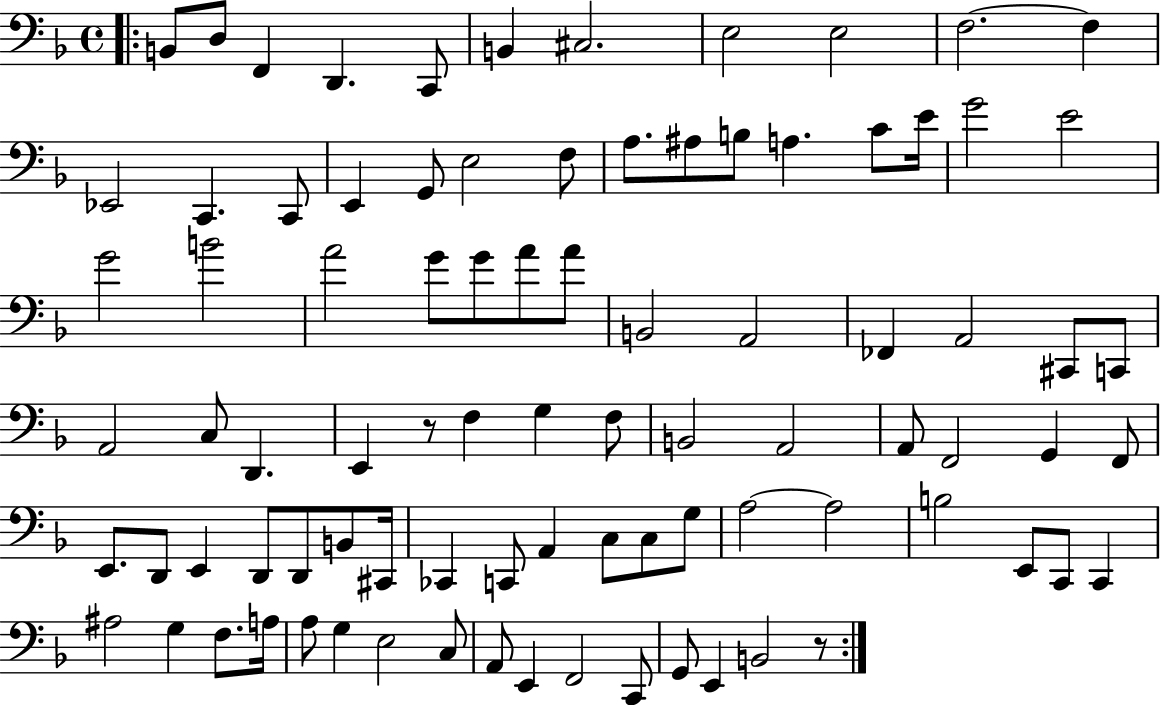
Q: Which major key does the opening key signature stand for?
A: F major